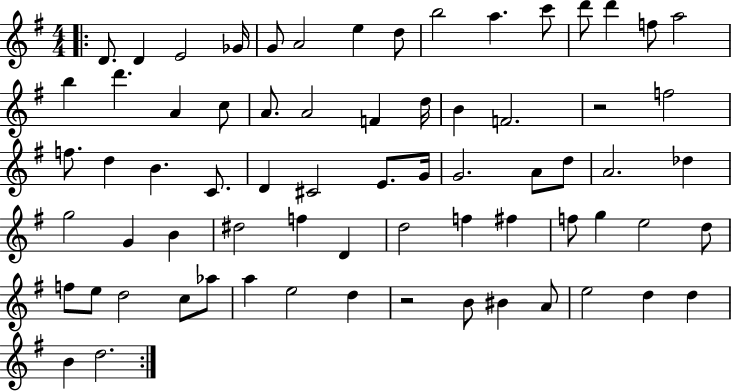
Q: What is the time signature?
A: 4/4